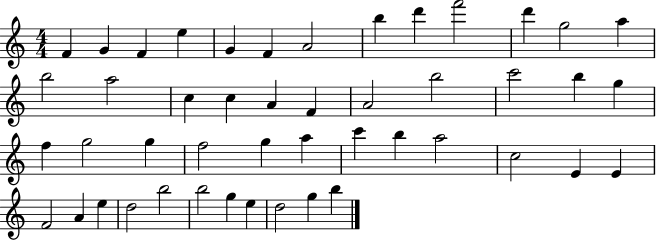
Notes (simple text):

F4/q G4/q F4/q E5/q G4/q F4/q A4/h B5/q D6/q F6/h D6/q G5/h A5/q B5/h A5/h C5/q C5/q A4/q F4/q A4/h B5/h C6/h B5/q G5/q F5/q G5/h G5/q F5/h G5/q A5/q C6/q B5/q A5/h C5/h E4/q E4/q F4/h A4/q E5/q D5/h B5/h B5/h G5/q E5/q D5/h G5/q B5/q